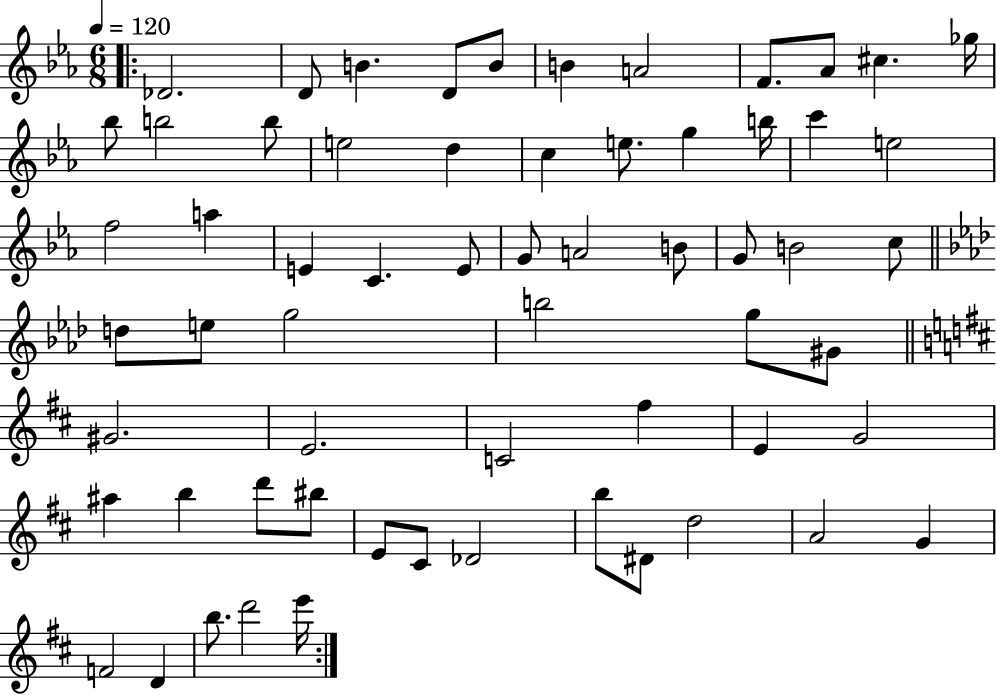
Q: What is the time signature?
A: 6/8